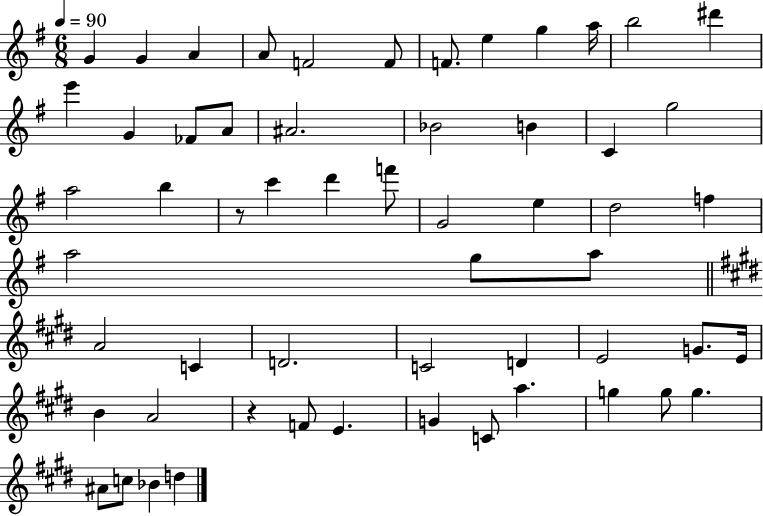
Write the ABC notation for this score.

X:1
T:
M:6/8
L:1/8
Q:1/4=90
K:G
G2 G2 A2 | A =F4 =F | =F3/2 e2 g2 a/2 | b4 ^d'2 |
e'2 G2 _F A | ^A6 | _B4 =B2 | C2 g4 |
a4 b2 | z c'2 d'2 =f' | G4 e2 | d4 =f2 |
a4 g a ||
K:E
A4 =C2 | =D6 | =C4 =D2 | E4 =G3/2 E/2 |
B2 A4 | z2 =F E3 | =G2 =C a3 | =g2 =g =g3 |
^A =c _B2 =d2 |]